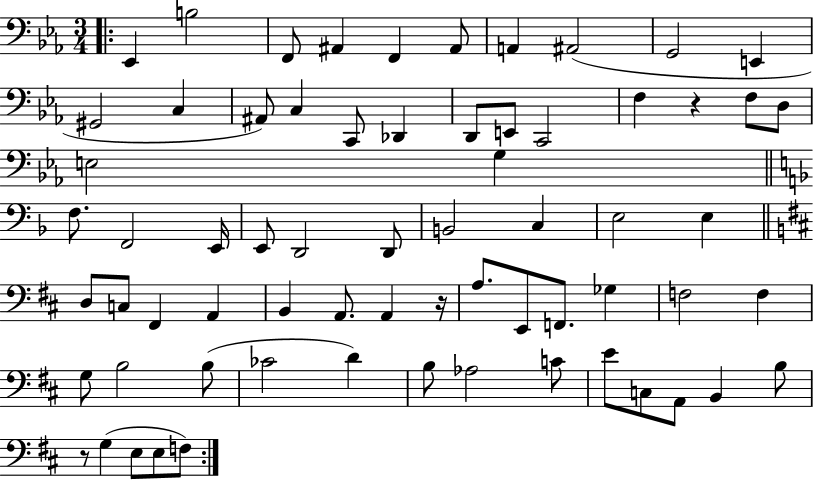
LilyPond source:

{
  \clef bass
  \numericTimeSignature
  \time 3/4
  \key ees \major
  \repeat volta 2 { \bar ".|:" ees,4 b2 | f,8 ais,4 f,4 ais,8 | a,4 ais,2( | g,2 e,4 | \break gis,2 c4 | ais,8) c4 c,8 des,4 | d,8 e,8 c,2 | f4 r4 f8 d8 | \break e2 g4 | \bar "||" \break \key f \major f8. f,2 e,16 | e,8 d,2 d,8 | b,2 c4 | e2 e4 | \break \bar "||" \break \key d \major d8 c8 fis,4 a,4 | b,4 a,8. a,4 r16 | a8. e,8 f,8. ges4 | f2 f4 | \break g8 b2 b8( | ces'2 d'4) | b8 aes2 c'8 | e'8 c8 a,8 b,4 b8 | \break r8 g4( e8 e8 f8) | }
}